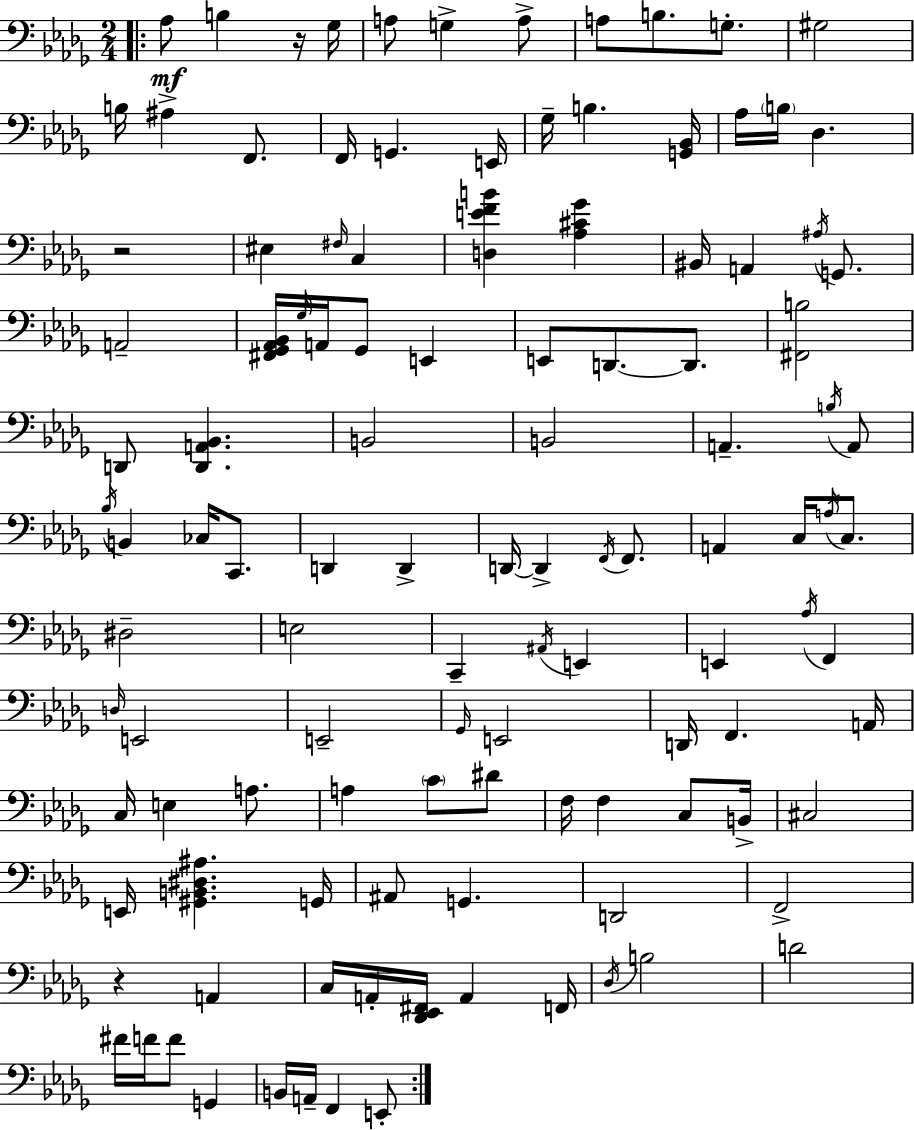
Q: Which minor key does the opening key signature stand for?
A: Bb minor